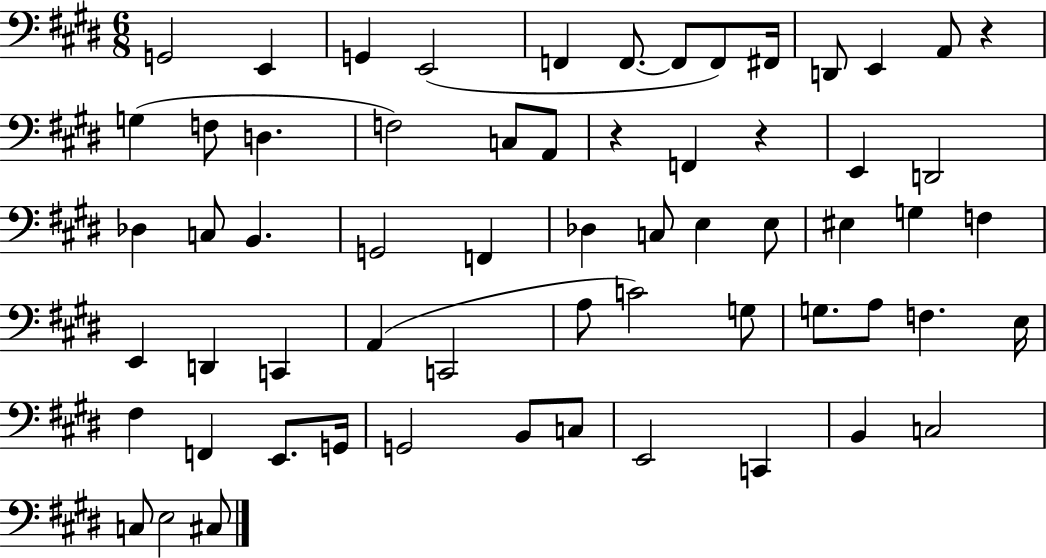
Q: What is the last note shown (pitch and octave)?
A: C#3